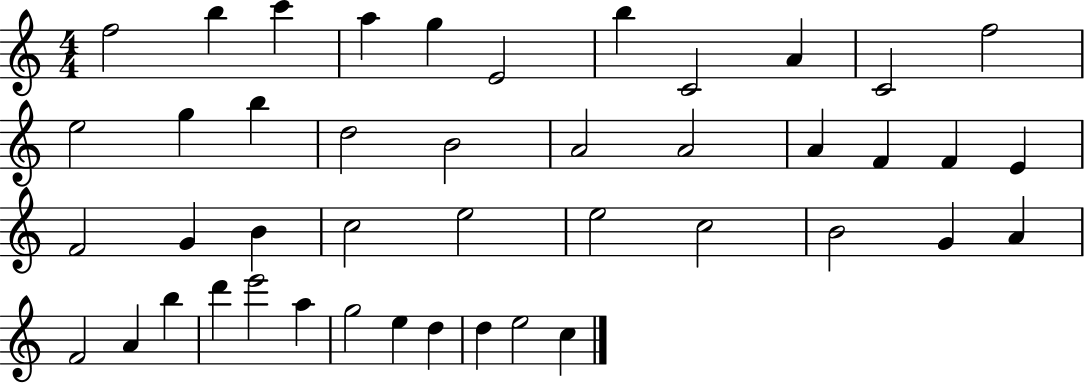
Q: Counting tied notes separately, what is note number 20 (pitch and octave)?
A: F4